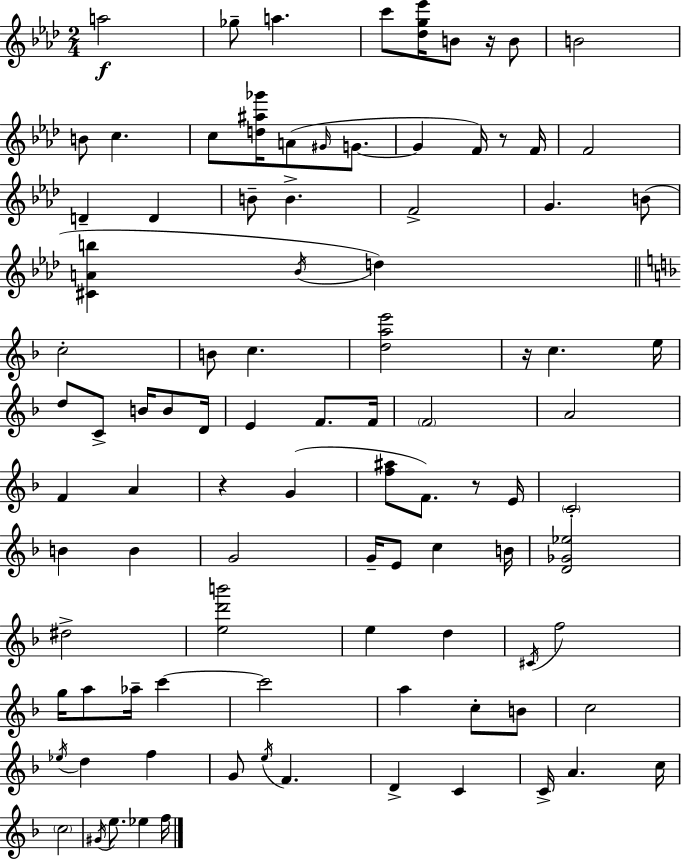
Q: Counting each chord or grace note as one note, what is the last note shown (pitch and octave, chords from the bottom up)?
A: F5